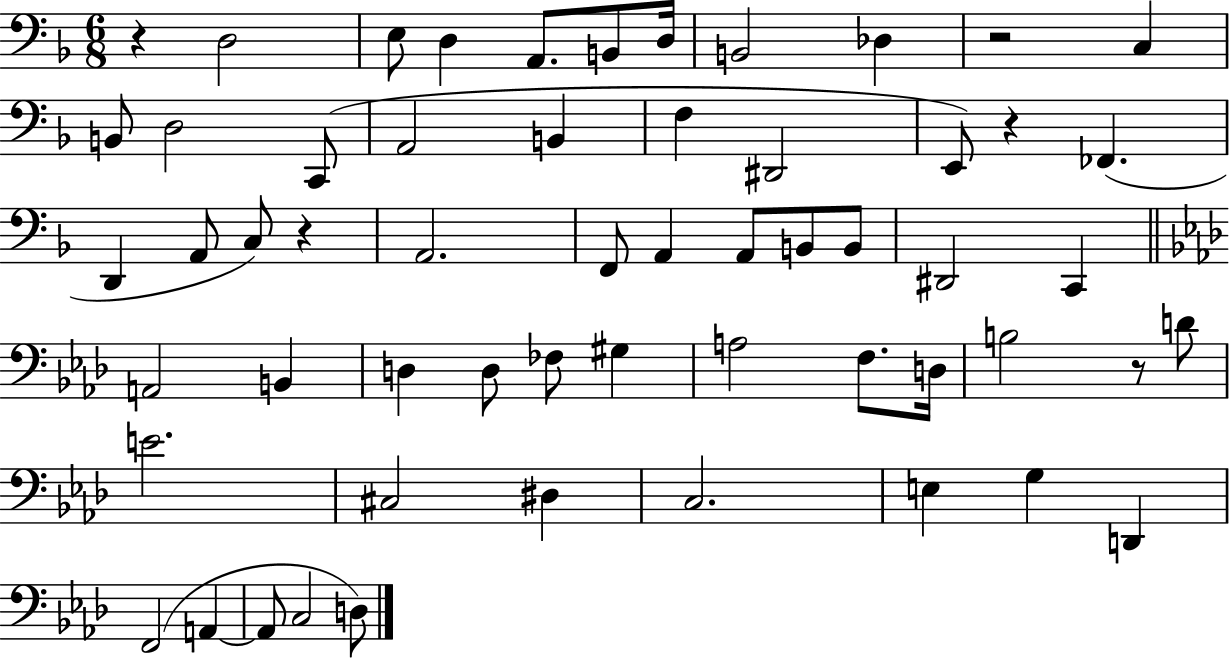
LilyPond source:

{
  \clef bass
  \numericTimeSignature
  \time 6/8
  \key f \major
  r4 d2 | e8 d4 a,8. b,8 d16 | b,2 des4 | r2 c4 | \break b,8 d2 c,8( | a,2 b,4 | f4 dis,2 | e,8) r4 fes,4.( | \break d,4 a,8 c8) r4 | a,2. | f,8 a,4 a,8 b,8 b,8 | dis,2 c,4 | \break \bar "||" \break \key f \minor a,2 b,4 | d4 d8 fes8 gis4 | a2 f8. d16 | b2 r8 d'8 | \break e'2. | cis2 dis4 | c2. | e4 g4 d,4 | \break f,2( a,4~ | a,8 c2 d8) | \bar "|."
}